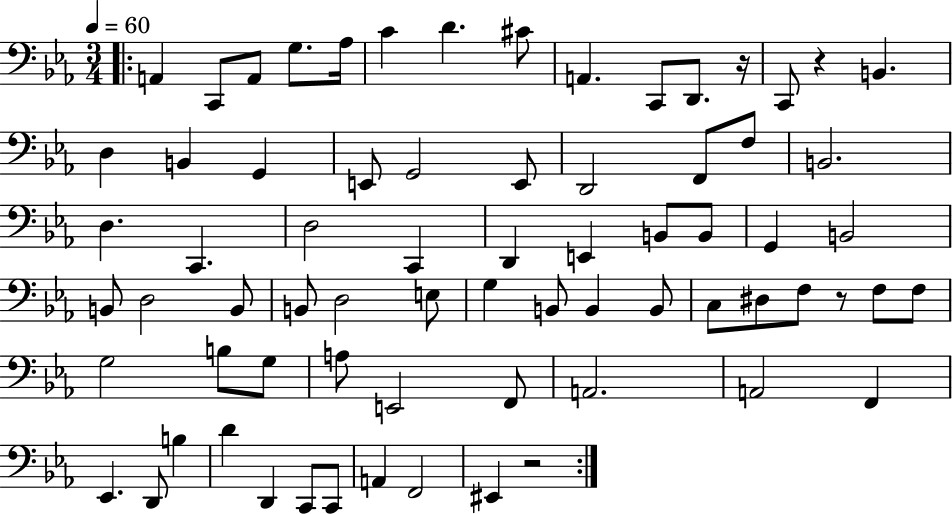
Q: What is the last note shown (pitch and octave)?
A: E#2